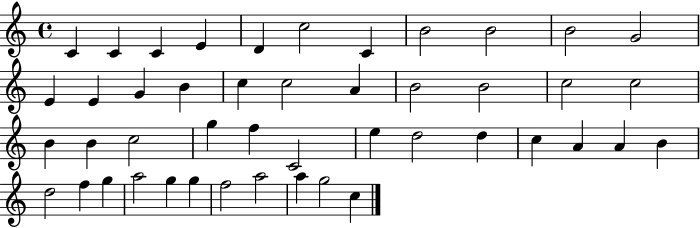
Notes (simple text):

C4/q C4/q C4/q E4/q D4/q C5/h C4/q B4/h B4/h B4/h G4/h E4/q E4/q G4/q B4/q C5/q C5/h A4/q B4/h B4/h C5/h C5/h B4/q B4/q C5/h G5/q F5/q C4/h E5/q D5/h D5/q C5/q A4/q A4/q B4/q D5/h F5/q G5/q A5/h G5/q G5/q F5/h A5/h A5/q G5/h C5/q